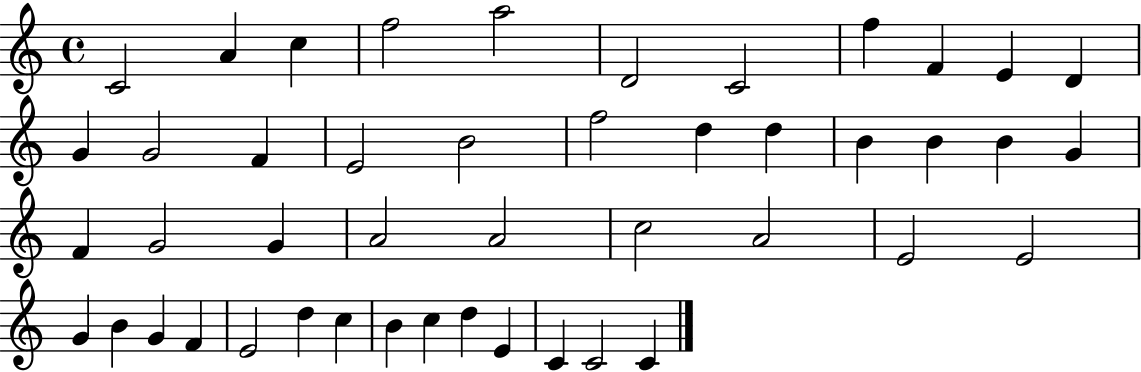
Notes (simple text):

C4/h A4/q C5/q F5/h A5/h D4/h C4/h F5/q F4/q E4/q D4/q G4/q G4/h F4/q E4/h B4/h F5/h D5/q D5/q B4/q B4/q B4/q G4/q F4/q G4/h G4/q A4/h A4/h C5/h A4/h E4/h E4/h G4/q B4/q G4/q F4/q E4/h D5/q C5/q B4/q C5/q D5/q E4/q C4/q C4/h C4/q